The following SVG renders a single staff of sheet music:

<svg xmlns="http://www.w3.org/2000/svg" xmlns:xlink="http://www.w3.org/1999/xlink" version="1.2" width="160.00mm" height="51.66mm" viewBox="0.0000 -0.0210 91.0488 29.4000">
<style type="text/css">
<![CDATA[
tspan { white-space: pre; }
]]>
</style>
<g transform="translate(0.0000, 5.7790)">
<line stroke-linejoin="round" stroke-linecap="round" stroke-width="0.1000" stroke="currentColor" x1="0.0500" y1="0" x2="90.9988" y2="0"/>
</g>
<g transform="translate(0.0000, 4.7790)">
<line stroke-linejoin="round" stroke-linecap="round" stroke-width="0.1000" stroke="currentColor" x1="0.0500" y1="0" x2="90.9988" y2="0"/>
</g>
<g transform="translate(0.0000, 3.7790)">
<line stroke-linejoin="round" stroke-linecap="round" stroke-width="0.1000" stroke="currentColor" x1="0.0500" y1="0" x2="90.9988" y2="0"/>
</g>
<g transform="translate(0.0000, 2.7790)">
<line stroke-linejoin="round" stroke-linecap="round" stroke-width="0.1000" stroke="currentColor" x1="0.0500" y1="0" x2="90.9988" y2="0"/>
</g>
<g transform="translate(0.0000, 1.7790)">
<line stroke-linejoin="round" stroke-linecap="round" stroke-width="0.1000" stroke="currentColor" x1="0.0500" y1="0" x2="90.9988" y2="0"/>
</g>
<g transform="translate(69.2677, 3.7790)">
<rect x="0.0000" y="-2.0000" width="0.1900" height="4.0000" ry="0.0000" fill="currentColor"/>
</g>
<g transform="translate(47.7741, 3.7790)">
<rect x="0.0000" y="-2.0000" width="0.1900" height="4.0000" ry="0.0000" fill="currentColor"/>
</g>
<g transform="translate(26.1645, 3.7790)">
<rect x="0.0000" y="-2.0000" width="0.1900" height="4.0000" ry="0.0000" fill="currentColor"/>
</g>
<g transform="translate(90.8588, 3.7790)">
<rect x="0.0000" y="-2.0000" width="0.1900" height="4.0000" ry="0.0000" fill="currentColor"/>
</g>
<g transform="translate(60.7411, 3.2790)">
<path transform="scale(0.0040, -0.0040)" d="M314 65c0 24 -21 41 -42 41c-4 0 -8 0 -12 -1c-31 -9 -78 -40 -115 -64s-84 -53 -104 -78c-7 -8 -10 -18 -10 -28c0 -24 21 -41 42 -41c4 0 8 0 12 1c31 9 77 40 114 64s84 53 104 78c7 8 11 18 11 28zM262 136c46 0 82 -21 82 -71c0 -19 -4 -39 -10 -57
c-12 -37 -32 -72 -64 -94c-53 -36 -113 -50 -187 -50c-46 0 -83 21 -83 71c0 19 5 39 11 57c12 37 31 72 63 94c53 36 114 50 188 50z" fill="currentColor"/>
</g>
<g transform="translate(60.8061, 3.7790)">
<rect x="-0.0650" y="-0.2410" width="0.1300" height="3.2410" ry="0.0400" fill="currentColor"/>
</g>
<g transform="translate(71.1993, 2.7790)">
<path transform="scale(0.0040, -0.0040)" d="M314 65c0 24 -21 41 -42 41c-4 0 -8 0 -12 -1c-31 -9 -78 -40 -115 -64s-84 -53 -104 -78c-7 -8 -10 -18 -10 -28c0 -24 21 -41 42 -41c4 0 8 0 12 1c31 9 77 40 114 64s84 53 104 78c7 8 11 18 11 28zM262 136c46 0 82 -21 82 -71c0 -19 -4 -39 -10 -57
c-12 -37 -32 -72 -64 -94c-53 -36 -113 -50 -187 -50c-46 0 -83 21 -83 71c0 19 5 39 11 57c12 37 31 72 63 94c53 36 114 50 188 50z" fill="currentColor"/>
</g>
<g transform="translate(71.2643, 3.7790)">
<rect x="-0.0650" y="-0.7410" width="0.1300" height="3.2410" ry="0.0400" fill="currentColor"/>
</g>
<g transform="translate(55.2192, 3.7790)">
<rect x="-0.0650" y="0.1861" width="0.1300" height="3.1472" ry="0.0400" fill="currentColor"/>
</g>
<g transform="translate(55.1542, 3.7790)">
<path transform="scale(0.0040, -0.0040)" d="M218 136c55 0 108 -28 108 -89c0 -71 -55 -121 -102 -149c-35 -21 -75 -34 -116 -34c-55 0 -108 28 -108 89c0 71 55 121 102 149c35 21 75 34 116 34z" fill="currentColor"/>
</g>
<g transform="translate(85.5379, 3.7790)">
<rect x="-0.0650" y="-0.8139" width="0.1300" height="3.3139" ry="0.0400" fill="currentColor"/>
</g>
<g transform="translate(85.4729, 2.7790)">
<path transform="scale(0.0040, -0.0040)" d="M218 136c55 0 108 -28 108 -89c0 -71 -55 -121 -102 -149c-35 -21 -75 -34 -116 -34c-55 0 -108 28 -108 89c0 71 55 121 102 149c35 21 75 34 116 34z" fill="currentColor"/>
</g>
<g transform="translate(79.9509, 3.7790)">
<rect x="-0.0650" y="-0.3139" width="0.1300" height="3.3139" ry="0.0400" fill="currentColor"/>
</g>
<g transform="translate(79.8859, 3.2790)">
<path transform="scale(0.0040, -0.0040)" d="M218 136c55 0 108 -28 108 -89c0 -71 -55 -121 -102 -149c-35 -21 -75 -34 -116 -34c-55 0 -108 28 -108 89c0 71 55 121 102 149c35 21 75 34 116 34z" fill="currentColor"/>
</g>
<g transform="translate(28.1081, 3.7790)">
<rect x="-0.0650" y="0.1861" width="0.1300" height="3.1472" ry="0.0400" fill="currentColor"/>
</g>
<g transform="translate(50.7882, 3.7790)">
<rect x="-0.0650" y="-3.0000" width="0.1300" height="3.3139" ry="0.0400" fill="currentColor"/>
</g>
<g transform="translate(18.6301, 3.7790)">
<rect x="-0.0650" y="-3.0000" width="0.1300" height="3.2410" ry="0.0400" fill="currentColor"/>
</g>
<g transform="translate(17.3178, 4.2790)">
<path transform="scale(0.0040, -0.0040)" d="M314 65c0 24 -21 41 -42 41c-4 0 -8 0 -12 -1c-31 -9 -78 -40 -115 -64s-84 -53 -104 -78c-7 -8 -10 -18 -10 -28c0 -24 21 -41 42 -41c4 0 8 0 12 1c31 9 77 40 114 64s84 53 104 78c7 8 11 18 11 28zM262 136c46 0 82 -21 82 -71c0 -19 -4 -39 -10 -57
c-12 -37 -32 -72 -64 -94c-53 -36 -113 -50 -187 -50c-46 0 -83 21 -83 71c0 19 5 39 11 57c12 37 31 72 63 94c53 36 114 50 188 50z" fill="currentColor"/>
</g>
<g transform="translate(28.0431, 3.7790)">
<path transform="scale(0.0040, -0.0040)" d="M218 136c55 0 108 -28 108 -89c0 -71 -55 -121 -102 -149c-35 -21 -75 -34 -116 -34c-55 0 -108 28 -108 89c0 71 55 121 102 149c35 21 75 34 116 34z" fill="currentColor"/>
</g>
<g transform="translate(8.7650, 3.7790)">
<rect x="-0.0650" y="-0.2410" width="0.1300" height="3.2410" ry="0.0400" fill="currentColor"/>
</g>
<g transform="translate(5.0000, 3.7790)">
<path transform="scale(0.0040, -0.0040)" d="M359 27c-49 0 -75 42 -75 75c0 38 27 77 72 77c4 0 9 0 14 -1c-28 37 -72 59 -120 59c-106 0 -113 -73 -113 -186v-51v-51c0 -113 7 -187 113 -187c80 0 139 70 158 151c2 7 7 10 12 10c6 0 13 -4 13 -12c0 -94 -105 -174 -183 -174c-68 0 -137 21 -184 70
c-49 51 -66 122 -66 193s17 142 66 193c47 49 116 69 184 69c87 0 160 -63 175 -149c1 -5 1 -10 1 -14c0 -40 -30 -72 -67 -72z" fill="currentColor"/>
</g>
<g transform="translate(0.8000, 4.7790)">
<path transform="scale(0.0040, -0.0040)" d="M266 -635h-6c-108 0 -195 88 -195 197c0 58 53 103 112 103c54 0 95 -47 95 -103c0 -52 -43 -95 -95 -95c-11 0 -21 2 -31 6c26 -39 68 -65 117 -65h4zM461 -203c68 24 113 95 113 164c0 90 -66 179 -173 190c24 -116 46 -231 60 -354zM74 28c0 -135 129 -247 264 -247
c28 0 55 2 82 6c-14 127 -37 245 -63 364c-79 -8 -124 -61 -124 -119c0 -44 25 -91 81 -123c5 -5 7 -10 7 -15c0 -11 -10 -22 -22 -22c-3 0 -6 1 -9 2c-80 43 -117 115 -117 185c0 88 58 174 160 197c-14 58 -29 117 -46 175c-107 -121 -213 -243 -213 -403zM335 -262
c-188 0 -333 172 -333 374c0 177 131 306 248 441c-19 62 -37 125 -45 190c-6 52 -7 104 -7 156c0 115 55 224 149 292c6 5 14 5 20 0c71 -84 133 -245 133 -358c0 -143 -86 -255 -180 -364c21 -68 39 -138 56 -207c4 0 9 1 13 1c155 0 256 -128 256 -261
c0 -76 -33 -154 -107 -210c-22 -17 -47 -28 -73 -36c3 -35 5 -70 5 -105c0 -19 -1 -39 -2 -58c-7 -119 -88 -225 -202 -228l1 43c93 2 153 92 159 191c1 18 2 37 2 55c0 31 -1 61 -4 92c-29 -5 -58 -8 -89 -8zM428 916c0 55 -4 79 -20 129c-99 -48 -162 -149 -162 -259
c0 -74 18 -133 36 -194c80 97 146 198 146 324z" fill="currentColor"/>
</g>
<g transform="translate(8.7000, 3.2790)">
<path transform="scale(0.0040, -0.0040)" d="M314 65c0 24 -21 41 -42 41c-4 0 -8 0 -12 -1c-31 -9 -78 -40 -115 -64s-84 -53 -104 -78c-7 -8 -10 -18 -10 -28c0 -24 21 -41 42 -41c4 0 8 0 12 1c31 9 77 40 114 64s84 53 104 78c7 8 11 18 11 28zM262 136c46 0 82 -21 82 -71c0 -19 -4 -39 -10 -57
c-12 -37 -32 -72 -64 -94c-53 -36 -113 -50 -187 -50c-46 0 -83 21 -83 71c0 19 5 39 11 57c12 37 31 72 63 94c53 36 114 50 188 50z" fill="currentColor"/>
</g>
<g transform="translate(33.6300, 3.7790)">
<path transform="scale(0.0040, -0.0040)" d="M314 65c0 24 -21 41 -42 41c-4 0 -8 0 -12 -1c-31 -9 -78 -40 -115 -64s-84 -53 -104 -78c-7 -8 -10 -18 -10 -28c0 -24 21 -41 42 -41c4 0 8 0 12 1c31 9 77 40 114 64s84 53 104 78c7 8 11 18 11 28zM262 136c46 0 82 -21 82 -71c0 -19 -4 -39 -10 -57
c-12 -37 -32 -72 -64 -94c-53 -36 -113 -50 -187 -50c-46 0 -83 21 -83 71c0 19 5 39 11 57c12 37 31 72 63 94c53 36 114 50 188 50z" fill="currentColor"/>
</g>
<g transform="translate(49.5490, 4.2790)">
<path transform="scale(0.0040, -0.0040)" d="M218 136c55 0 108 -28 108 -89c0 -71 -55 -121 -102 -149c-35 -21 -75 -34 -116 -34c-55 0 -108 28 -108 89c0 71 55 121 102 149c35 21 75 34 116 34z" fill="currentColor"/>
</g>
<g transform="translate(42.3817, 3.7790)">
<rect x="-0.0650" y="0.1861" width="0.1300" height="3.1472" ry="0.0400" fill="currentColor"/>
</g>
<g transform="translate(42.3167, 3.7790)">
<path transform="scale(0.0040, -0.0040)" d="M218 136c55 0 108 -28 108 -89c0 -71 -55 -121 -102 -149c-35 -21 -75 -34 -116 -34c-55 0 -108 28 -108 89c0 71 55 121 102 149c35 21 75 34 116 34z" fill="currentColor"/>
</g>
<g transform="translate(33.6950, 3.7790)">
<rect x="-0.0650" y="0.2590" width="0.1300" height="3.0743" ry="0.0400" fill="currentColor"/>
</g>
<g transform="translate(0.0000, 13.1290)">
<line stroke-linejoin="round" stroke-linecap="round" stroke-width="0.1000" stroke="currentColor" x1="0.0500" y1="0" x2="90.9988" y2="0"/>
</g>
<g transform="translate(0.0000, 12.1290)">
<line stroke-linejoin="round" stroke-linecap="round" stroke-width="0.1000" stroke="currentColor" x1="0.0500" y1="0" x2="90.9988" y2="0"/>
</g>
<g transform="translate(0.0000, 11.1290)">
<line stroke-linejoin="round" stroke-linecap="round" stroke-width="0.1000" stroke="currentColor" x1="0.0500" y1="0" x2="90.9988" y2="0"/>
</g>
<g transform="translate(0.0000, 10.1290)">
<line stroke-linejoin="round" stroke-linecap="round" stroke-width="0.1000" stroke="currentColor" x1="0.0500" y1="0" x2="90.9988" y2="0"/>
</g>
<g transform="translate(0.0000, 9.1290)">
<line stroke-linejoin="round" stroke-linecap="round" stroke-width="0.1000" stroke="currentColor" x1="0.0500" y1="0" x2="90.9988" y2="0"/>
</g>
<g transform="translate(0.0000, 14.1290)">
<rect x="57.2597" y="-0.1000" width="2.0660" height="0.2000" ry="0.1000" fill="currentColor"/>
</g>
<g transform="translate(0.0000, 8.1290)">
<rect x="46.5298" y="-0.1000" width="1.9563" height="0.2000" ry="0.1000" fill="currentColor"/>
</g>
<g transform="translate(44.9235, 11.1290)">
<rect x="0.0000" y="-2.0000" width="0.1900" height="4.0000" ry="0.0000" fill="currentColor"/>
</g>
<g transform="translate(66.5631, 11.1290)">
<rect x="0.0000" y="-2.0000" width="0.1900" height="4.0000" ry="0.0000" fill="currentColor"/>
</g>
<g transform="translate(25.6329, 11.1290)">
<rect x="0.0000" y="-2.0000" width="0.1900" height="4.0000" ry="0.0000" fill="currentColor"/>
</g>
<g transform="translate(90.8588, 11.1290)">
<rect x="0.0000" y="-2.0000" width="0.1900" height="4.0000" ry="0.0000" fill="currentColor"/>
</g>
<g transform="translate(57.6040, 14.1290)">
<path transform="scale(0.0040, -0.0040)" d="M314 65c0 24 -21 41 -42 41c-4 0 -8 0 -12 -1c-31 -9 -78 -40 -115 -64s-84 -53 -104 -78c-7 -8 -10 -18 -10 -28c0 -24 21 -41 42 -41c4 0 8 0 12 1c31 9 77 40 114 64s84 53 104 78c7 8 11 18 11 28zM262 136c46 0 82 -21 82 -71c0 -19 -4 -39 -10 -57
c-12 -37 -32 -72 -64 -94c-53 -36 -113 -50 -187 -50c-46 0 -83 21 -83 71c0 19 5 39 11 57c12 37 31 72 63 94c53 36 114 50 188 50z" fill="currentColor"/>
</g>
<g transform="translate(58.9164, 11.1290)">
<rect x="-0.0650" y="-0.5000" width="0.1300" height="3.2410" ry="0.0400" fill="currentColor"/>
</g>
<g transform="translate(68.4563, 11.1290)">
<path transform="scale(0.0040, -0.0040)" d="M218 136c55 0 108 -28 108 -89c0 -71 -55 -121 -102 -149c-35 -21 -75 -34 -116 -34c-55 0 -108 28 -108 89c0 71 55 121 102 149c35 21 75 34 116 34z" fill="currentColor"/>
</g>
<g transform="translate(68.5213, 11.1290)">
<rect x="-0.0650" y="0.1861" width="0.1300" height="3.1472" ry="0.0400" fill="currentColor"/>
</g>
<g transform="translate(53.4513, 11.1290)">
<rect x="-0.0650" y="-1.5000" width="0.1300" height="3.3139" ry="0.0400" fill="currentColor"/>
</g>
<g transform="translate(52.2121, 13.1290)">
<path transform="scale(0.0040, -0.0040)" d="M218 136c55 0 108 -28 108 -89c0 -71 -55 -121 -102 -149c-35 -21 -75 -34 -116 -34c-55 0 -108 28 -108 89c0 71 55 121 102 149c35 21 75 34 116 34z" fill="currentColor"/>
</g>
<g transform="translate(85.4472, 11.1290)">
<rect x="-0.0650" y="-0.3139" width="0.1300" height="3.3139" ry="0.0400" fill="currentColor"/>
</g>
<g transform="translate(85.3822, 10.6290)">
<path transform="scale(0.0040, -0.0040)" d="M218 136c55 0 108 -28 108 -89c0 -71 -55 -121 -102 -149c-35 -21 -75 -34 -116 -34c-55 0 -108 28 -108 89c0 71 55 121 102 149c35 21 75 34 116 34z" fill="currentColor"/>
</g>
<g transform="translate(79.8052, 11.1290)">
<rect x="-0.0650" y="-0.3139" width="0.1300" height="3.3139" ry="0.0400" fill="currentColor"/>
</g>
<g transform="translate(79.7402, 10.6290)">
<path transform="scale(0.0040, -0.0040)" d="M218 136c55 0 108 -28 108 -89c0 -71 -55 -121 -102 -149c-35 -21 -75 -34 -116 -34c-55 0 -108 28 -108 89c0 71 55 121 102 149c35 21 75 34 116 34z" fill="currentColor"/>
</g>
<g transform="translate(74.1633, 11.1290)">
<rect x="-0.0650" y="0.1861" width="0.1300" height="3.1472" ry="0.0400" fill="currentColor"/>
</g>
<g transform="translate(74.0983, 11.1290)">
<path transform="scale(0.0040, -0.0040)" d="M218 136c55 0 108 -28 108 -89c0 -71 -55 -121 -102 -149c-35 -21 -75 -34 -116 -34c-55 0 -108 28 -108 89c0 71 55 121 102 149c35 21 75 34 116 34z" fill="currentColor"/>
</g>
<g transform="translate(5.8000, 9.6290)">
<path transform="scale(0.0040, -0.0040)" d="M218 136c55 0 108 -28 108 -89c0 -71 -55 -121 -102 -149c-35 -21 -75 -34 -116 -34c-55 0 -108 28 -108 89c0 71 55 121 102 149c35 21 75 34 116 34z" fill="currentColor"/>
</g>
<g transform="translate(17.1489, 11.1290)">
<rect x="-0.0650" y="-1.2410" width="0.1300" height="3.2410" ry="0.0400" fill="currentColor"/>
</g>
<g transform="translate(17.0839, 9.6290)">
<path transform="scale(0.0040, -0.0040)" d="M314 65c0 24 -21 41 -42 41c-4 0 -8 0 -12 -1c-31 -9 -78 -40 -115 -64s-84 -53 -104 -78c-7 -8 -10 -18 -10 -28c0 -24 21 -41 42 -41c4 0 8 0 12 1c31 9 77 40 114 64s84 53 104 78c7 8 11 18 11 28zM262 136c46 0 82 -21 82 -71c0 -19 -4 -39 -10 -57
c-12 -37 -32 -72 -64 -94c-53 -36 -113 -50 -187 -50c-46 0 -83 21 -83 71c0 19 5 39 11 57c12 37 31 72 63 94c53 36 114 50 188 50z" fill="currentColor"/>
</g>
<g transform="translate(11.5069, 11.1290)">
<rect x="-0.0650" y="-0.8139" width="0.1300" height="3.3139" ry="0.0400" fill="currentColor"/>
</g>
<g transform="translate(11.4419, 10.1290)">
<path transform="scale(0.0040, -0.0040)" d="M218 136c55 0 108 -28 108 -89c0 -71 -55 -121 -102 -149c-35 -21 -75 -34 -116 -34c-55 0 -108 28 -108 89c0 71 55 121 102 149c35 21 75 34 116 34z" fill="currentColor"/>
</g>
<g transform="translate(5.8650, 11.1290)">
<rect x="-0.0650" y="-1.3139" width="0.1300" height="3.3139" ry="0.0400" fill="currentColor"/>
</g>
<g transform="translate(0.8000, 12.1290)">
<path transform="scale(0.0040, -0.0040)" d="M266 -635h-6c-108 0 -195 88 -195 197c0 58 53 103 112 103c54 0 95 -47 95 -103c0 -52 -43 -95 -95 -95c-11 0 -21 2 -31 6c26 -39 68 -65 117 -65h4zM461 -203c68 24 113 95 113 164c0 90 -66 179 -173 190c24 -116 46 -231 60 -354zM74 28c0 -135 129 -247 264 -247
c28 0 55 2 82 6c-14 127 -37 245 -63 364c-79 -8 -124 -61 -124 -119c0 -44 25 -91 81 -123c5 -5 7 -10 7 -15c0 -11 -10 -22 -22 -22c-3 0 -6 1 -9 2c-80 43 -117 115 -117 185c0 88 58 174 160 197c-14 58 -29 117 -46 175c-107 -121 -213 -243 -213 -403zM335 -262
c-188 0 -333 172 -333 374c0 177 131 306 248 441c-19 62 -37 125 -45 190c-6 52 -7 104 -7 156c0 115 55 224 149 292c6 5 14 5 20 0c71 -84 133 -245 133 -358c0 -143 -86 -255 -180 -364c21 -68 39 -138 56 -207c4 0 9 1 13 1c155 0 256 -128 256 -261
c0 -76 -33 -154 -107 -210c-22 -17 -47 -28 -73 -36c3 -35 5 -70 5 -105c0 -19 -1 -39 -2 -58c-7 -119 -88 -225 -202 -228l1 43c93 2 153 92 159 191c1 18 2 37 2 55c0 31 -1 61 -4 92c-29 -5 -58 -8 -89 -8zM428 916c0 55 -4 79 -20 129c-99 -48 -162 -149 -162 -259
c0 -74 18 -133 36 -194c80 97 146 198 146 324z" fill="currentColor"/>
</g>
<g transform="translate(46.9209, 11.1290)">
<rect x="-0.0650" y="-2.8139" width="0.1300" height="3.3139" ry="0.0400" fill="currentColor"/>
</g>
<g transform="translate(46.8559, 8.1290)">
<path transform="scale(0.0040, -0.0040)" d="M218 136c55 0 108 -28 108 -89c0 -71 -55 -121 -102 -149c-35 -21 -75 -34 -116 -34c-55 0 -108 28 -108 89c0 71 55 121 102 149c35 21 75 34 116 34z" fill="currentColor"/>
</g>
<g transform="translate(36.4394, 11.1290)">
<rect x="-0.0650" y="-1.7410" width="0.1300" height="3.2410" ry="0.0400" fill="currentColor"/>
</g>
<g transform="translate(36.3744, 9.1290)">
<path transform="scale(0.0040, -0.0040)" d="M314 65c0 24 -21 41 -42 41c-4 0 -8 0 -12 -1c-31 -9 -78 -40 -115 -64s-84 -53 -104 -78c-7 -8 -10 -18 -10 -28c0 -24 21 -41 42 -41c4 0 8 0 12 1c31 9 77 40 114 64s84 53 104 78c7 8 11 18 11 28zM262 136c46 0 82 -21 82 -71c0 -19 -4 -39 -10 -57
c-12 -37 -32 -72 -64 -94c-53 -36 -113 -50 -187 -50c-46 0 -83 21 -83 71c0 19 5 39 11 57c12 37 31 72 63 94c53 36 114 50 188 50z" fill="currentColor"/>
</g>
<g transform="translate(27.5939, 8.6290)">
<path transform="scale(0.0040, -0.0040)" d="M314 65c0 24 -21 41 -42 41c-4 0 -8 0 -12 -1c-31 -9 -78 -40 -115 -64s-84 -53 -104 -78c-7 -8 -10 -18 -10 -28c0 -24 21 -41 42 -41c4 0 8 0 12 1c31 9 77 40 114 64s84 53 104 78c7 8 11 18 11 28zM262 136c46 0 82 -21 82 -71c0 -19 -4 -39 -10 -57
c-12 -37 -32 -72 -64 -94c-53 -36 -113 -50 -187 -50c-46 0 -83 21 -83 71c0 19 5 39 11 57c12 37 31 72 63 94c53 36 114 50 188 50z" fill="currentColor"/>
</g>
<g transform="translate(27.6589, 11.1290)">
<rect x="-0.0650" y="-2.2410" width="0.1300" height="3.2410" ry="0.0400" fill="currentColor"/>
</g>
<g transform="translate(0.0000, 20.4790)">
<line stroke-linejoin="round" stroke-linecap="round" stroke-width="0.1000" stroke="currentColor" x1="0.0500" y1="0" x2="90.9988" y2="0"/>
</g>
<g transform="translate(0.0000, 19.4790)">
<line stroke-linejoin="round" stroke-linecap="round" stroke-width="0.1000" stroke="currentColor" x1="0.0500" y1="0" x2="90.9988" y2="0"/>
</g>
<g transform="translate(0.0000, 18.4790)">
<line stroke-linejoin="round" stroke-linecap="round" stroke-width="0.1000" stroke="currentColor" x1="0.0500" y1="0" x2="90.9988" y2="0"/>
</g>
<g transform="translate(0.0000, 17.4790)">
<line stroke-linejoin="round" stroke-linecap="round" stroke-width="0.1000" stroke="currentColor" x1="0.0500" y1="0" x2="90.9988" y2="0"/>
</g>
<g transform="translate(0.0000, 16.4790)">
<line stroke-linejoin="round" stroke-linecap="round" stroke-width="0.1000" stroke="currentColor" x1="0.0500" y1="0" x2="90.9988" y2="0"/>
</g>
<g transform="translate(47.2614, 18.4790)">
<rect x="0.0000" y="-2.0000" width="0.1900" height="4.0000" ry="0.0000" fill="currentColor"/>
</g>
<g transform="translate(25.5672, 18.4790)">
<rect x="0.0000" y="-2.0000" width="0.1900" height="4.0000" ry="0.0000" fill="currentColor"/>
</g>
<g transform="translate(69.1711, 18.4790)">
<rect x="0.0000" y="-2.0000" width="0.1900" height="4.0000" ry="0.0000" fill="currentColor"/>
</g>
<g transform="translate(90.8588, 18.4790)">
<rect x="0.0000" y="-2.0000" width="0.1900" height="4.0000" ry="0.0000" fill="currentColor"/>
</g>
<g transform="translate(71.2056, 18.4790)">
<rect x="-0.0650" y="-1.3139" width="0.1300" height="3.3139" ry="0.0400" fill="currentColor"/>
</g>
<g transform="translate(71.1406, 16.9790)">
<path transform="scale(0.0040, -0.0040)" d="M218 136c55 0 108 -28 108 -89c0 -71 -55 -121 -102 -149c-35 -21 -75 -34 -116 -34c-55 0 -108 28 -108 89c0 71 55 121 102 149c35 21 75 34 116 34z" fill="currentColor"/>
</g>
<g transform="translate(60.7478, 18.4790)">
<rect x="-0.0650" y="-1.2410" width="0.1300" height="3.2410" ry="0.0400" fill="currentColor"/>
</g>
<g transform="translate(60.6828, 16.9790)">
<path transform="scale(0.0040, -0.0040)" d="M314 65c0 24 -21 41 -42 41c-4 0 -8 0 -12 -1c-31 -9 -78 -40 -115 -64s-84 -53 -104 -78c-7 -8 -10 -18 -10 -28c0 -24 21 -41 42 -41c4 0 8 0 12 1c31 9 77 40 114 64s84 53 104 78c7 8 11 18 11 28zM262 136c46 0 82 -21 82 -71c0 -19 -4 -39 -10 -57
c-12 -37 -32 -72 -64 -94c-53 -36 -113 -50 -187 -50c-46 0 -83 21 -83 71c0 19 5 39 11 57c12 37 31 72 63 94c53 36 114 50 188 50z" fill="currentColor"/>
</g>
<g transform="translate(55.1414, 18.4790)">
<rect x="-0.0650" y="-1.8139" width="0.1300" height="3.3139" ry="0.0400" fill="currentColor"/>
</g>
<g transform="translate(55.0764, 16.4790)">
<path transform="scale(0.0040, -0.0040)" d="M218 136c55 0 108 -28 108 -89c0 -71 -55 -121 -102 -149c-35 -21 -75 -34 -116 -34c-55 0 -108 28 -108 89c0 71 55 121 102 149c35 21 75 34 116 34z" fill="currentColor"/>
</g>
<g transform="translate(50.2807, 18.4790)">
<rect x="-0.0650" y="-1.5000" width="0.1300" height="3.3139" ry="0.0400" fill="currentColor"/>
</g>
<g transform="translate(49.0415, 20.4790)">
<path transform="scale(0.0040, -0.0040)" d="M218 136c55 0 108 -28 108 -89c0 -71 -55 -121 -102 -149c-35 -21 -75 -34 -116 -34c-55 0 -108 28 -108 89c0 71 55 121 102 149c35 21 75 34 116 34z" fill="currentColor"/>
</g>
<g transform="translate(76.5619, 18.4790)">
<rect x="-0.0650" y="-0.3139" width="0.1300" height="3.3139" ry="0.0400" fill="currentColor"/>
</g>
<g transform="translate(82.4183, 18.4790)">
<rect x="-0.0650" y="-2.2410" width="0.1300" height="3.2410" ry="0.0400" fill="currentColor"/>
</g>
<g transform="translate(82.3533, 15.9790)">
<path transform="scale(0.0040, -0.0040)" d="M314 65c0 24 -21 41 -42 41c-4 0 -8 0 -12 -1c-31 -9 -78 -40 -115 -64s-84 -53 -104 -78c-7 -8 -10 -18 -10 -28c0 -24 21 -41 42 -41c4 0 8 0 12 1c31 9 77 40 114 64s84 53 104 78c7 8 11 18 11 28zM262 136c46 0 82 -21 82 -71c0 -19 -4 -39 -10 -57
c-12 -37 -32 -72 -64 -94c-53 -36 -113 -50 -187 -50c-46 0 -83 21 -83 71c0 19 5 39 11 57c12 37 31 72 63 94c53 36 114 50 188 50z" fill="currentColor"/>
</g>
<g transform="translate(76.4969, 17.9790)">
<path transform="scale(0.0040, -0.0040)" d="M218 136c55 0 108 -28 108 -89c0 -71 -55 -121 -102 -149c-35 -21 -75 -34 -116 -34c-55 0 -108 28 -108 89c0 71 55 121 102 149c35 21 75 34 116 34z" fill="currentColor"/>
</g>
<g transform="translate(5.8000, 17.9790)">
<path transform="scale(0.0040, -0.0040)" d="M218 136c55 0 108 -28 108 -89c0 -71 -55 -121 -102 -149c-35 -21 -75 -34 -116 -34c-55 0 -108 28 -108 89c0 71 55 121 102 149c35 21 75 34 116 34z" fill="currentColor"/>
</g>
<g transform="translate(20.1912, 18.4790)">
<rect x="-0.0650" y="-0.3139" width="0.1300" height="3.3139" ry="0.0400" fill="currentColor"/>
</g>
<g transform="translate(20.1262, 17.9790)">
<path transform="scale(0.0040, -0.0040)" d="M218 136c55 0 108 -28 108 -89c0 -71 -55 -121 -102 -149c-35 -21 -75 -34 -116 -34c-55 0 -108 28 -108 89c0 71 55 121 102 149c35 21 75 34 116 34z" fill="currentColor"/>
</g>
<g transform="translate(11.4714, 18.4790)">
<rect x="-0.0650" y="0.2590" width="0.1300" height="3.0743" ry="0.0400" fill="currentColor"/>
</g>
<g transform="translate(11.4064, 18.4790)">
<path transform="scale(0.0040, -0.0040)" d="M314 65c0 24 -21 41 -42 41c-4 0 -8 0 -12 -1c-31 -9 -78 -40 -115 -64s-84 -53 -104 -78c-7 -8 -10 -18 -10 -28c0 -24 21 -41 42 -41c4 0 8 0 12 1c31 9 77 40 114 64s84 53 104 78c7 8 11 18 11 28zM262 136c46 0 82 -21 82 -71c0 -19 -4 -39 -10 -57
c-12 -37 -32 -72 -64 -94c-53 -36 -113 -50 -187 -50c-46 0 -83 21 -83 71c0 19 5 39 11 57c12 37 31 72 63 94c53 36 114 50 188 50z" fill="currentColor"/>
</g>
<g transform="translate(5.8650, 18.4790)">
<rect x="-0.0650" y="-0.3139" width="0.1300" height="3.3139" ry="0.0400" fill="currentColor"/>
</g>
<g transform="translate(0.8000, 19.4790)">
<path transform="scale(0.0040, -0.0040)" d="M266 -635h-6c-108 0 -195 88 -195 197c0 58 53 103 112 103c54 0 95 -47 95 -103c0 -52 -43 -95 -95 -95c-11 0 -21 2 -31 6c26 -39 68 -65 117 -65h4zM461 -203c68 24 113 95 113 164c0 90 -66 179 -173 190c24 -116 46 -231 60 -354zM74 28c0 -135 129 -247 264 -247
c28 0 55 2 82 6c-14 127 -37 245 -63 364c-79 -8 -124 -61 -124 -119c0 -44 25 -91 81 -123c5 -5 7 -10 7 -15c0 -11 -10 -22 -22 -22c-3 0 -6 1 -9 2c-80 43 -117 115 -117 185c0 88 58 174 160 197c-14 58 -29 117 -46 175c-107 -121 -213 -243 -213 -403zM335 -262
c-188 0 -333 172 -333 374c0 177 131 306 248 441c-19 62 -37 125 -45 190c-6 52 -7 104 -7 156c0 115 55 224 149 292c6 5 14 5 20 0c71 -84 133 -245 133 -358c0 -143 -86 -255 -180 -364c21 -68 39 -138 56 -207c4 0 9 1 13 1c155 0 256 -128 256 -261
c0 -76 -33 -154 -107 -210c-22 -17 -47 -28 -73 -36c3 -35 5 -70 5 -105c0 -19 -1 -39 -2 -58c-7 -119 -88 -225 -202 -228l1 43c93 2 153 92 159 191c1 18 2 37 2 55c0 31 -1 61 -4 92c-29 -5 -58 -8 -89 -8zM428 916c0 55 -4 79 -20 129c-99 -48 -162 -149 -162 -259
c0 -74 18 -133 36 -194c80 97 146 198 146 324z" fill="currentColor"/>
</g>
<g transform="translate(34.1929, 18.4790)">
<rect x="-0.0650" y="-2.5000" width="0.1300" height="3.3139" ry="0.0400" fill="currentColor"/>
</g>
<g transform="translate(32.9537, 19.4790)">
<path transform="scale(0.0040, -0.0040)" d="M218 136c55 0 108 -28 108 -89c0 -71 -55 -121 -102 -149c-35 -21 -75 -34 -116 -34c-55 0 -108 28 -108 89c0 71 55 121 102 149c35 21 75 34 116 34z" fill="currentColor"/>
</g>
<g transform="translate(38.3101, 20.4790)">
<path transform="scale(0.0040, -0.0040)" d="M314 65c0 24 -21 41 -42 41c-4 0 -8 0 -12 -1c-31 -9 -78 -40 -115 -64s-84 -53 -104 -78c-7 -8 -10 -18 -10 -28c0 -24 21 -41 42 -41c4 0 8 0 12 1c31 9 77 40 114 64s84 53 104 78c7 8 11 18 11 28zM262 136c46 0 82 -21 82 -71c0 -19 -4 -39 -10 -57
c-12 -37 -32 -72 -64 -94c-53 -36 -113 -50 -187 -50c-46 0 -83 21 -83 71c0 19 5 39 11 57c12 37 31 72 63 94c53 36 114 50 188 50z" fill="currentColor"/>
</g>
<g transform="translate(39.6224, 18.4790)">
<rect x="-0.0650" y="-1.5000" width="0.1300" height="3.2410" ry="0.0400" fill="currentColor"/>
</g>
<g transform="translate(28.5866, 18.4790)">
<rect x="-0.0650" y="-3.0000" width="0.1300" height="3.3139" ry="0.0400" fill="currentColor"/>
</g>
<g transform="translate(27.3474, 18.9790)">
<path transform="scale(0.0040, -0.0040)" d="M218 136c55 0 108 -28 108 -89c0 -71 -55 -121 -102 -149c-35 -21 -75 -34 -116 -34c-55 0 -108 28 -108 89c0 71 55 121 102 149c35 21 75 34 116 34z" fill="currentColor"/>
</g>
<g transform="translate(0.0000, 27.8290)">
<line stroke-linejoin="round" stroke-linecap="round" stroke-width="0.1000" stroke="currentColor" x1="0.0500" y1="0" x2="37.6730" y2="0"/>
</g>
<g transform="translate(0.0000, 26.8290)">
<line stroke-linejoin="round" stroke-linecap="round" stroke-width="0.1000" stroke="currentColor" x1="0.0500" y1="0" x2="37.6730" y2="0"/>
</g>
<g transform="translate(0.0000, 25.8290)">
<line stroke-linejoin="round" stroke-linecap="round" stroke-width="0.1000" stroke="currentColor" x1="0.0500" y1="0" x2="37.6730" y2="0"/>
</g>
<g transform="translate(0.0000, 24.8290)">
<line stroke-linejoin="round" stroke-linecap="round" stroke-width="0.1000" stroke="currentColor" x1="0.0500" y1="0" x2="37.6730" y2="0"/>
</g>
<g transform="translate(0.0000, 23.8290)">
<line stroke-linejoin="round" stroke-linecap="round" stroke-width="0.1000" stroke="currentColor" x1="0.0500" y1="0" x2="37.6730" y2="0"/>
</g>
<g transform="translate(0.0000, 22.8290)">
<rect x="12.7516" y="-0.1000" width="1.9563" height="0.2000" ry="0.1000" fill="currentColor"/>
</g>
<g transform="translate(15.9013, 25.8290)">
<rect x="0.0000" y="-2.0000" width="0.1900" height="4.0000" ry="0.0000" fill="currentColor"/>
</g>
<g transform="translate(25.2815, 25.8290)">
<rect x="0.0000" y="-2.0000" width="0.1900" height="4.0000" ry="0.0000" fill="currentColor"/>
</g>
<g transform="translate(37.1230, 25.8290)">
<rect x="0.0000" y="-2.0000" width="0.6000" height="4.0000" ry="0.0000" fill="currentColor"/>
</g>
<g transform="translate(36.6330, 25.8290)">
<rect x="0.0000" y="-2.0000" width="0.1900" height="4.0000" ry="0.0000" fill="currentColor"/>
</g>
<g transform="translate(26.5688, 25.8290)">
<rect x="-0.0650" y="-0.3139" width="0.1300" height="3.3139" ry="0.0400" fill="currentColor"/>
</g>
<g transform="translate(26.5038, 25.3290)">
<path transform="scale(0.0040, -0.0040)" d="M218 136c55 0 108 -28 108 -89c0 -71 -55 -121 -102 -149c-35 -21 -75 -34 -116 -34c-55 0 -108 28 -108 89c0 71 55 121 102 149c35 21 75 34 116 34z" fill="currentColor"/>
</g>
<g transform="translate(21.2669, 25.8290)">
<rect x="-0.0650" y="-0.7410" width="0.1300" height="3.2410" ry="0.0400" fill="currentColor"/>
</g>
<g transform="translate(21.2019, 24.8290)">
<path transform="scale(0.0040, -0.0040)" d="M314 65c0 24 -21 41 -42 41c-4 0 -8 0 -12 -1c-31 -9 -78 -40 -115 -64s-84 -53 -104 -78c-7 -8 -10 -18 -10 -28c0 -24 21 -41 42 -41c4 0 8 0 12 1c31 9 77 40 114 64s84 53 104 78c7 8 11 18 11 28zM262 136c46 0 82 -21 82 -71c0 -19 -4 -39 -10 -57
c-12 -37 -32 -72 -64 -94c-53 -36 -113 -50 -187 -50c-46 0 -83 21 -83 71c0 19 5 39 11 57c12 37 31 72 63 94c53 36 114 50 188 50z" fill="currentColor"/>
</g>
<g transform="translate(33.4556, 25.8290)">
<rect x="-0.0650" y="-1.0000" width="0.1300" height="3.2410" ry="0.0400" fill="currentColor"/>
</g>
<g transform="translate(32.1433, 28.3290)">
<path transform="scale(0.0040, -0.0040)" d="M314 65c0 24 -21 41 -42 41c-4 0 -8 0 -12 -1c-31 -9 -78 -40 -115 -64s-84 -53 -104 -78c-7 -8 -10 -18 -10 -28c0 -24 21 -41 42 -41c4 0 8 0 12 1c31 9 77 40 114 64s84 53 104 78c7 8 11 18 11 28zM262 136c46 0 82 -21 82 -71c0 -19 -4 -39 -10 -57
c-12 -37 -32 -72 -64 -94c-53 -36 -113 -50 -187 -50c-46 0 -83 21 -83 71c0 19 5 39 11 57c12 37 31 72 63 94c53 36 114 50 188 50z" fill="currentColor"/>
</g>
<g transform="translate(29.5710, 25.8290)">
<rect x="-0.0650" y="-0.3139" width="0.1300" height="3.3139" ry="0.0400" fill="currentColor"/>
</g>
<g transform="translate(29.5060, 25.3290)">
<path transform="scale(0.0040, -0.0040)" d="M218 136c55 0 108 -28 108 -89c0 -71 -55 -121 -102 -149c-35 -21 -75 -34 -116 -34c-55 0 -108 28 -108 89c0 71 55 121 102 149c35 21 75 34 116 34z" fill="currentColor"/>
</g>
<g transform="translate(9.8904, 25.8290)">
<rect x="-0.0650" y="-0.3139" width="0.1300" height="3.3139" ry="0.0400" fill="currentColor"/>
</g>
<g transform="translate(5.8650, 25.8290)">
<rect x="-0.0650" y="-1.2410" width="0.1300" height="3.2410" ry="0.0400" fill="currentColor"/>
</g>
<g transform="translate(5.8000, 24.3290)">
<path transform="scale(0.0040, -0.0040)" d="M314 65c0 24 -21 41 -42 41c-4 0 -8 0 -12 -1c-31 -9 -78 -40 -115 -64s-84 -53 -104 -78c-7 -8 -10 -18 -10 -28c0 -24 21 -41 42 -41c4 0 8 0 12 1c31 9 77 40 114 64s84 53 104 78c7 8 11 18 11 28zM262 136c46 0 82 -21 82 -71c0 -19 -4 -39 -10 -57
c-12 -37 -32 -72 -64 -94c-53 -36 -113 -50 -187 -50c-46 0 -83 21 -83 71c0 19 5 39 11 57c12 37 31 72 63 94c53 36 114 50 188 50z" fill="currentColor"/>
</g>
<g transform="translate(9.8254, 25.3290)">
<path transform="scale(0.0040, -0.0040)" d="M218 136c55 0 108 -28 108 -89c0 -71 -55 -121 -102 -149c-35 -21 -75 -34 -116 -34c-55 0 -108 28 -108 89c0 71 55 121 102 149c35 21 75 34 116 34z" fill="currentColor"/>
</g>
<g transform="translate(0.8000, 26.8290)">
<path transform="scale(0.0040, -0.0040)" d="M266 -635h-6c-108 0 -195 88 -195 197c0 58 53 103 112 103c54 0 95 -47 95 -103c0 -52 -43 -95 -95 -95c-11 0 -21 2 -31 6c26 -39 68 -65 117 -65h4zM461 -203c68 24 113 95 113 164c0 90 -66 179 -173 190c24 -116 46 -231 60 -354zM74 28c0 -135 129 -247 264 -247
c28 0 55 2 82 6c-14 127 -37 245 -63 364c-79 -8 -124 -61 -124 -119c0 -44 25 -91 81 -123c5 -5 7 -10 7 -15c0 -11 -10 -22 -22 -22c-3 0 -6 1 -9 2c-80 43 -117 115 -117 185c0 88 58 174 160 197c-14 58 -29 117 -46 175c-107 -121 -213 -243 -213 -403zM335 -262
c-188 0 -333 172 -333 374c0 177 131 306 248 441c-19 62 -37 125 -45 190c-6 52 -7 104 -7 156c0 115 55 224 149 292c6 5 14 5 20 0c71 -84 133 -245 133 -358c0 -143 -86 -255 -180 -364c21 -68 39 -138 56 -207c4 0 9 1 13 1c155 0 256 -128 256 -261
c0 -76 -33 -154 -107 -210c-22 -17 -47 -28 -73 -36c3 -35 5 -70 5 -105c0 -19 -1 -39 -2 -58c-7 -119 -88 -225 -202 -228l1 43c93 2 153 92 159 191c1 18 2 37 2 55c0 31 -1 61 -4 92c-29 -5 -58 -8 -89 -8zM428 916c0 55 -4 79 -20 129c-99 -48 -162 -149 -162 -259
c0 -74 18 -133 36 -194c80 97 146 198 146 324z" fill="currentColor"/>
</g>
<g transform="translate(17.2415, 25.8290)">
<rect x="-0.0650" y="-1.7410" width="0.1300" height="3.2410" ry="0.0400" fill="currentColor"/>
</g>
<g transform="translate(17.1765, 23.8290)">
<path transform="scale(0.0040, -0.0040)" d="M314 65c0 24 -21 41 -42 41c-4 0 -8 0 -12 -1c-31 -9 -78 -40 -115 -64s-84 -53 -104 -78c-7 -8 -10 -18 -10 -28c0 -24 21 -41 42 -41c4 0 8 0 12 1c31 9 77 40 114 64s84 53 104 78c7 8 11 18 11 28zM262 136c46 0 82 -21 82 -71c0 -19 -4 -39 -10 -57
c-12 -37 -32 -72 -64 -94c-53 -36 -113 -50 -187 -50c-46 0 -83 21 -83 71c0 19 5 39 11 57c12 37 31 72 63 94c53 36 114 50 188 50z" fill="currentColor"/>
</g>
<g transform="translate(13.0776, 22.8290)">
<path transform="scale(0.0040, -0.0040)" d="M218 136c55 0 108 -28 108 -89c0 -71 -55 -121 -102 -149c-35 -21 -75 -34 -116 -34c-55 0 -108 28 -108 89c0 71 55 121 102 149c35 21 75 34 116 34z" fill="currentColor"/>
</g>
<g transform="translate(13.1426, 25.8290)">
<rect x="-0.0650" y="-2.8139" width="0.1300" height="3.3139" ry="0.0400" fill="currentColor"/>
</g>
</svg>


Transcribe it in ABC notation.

X:1
T:
M:C
L:1/8
K:C
c4 A4 | B2 B4 B2 | A2 B2 c4 | d4 c2 d2 |
e2 d2 e4 | g4 f4 | a2 E2 C4 | B2 B2 c2 c2 |
c2 B4 c2 | A2 G2 E4 | E2 f2 e4 | e2 c2 g4 |
e4 c2 a2 | f4 d4 | c2 c2 D4 |]